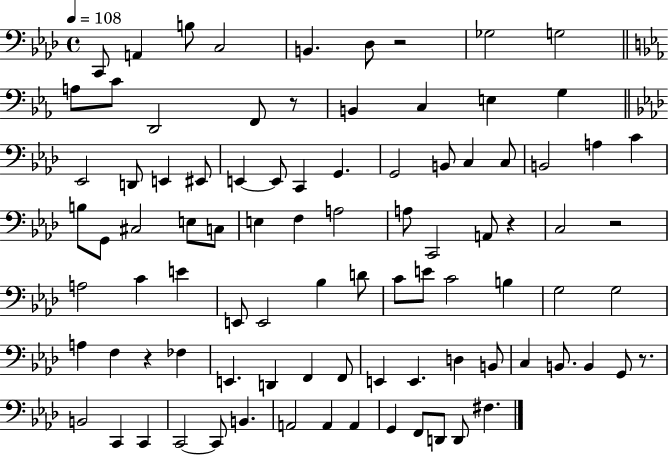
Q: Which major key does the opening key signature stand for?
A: Ab major